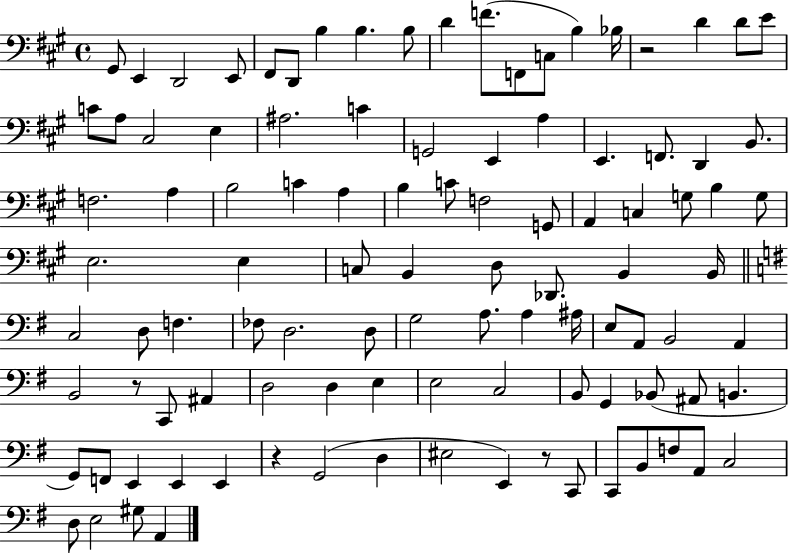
{
  \clef bass
  \time 4/4
  \defaultTimeSignature
  \key a \major
  gis,8 e,4 d,2 e,8 | fis,8 d,8 b4 b4. b8 | d'4 f'8.( f,8 c8 b4) bes16 | r2 d'4 d'8 e'8 | \break c'8 a8 cis2 e4 | ais2. c'4 | g,2 e,4 a4 | e,4. f,8. d,4 b,8. | \break f2. a4 | b2 c'4 a4 | b4 c'8 f2 g,8 | a,4 c4 g8 b4 g8 | \break e2. e4 | c8 b,4 d8 des,8. b,4 b,16 | \bar "||" \break \key e \minor c2 d8 f4. | fes8 d2. d8 | g2 a8. a4 ais16 | e8 a,8 b,2 a,4 | \break b,2 r8 c,8 ais,4 | d2 d4 e4 | e2 c2 | b,8 g,4 bes,8( ais,8 b,4. | \break g,8) f,8 e,4 e,4 e,4 | r4 g,2( d4 | eis2 e,4) r8 c,8 | c,8 b,8 f8 a,8 c2 | \break d8 e2 gis8 a,4 | \bar "|."
}